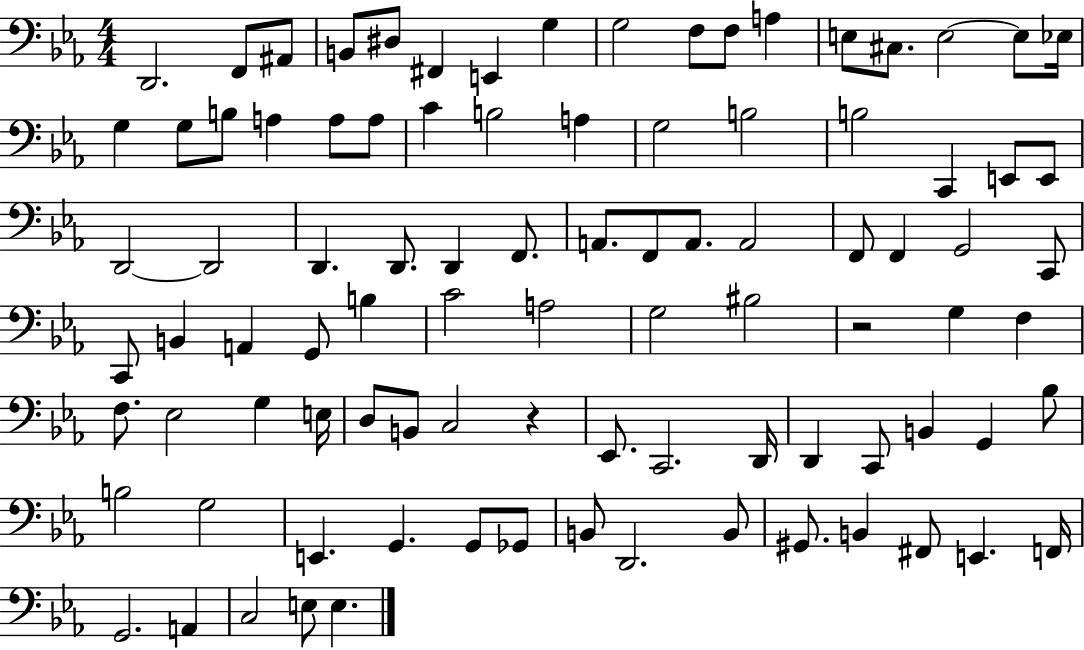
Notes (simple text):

D2/h. F2/e A#2/e B2/e D#3/e F#2/q E2/q G3/q G3/h F3/e F3/e A3/q E3/e C#3/e. E3/h E3/e Eb3/s G3/q G3/e B3/e A3/q A3/e A3/e C4/q B3/h A3/q G3/h B3/h B3/h C2/q E2/e E2/e D2/h D2/h D2/q. D2/e. D2/q F2/e. A2/e. F2/e A2/e. A2/h F2/e F2/q G2/h C2/e C2/e B2/q A2/q G2/e B3/q C4/h A3/h G3/h B#3/h R/h G3/q F3/q F3/e. Eb3/h G3/q E3/s D3/e B2/e C3/h R/q Eb2/e. C2/h. D2/s D2/q C2/e B2/q G2/q Bb3/e B3/h G3/h E2/q. G2/q. G2/e Gb2/e B2/e D2/h. B2/e G#2/e. B2/q F#2/e E2/q. F2/s G2/h. A2/q C3/h E3/e E3/q.